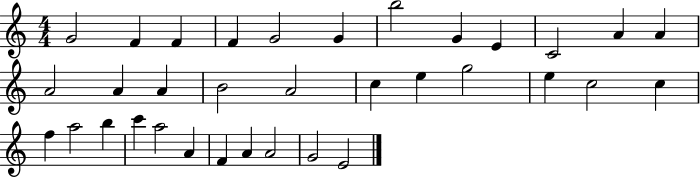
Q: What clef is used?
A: treble